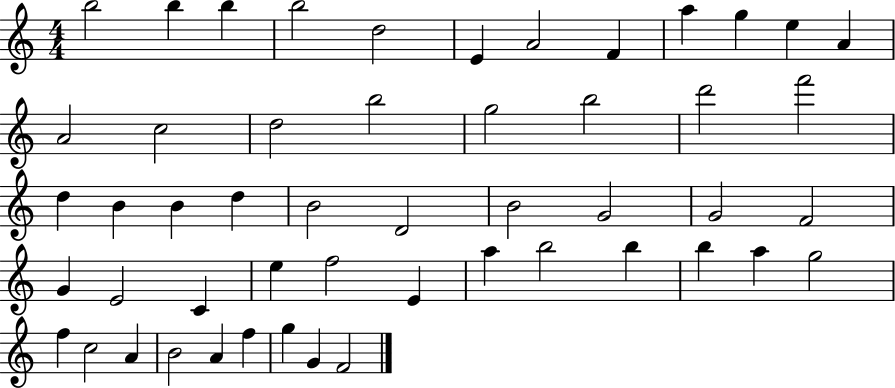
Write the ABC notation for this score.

X:1
T:
M:4/4
L:1/8
K:C
b4 b2 b2 | b4 d4 | E2 A4 F2 | a2 g2 e2 A2 |
A4 c4 | d4 b4 | g4 b4 | d'4 f'4 |
d2 B2 B2 d2 | B4 D4 | B4 G4 | G4 F4 |
G2 E4 C2 | e2 f4 E2 | a2 b4 b2 | b2 a2 g4 |
f2 c4 A2 | B4 A2 f2 | g2 G2 F4 |]